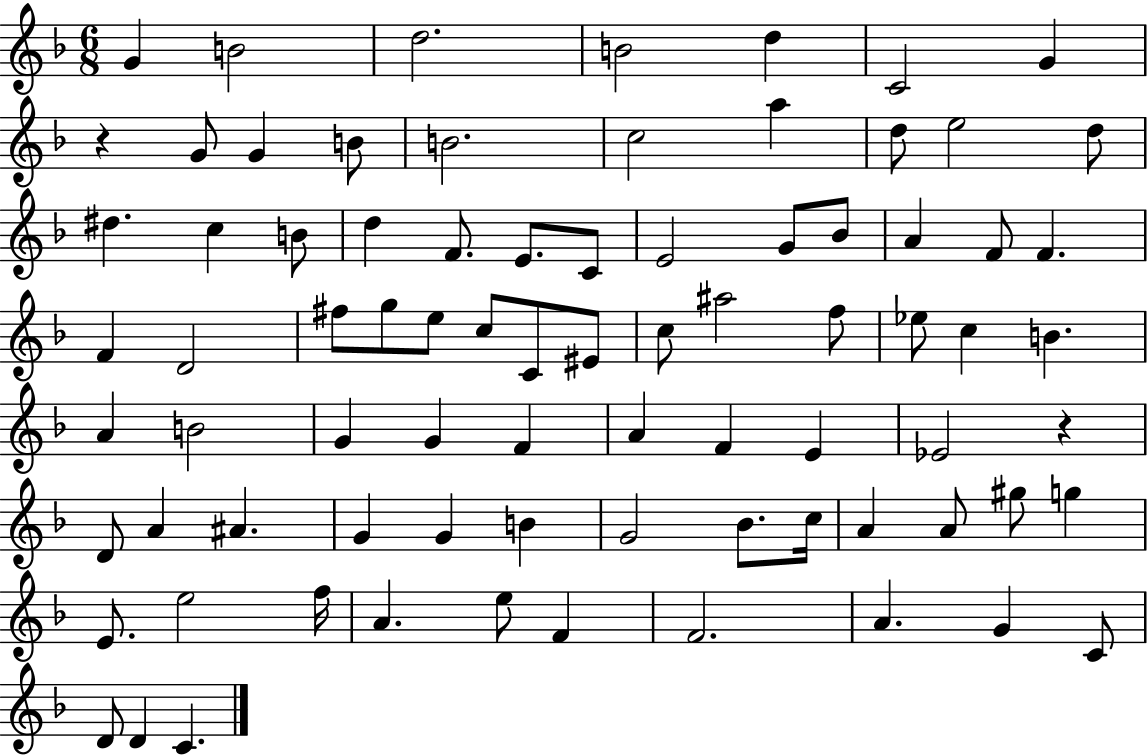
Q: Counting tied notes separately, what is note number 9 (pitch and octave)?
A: G4